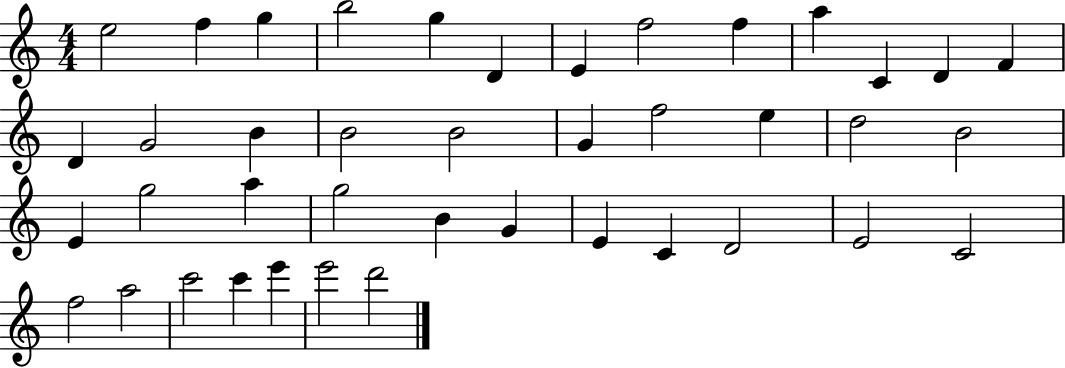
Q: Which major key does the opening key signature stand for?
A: C major